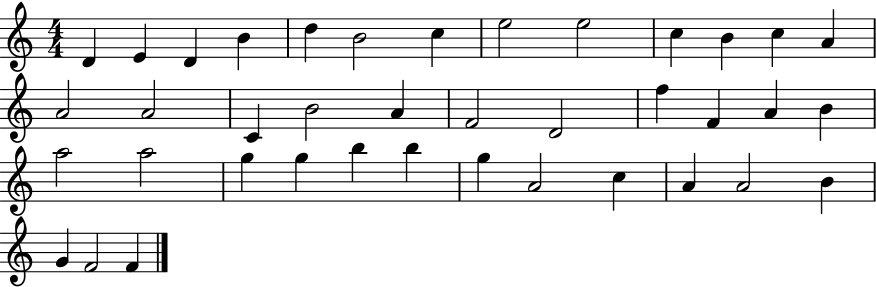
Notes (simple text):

D4/q E4/q D4/q B4/q D5/q B4/h C5/q E5/h E5/h C5/q B4/q C5/q A4/q A4/h A4/h C4/q B4/h A4/q F4/h D4/h F5/q F4/q A4/q B4/q A5/h A5/h G5/q G5/q B5/q B5/q G5/q A4/h C5/q A4/q A4/h B4/q G4/q F4/h F4/q